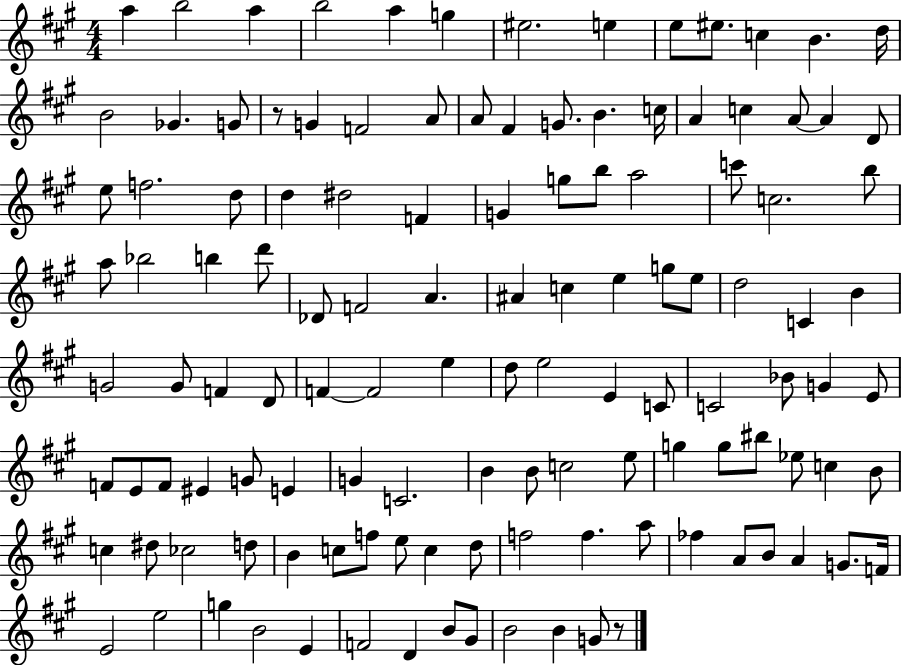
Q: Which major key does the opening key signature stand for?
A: A major